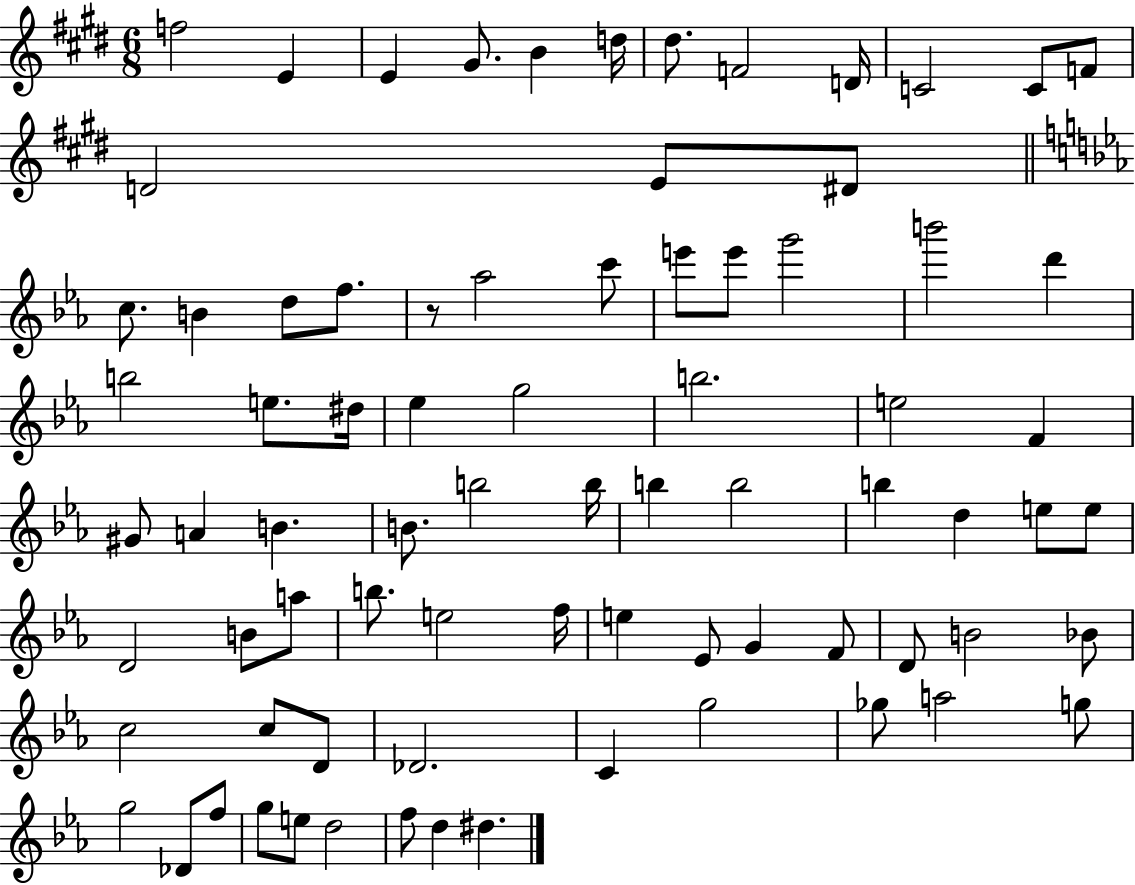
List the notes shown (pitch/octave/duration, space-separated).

F5/h E4/q E4/q G#4/e. B4/q D5/s D#5/e. F4/h D4/s C4/h C4/e F4/e D4/h E4/e D#4/e C5/e. B4/q D5/e F5/e. R/e Ab5/h C6/e E6/e E6/e G6/h B6/h D6/q B5/h E5/e. D#5/s Eb5/q G5/h B5/h. E5/h F4/q G#4/e A4/q B4/q. B4/e. B5/h B5/s B5/q B5/h B5/q D5/q E5/e E5/e D4/h B4/e A5/e B5/e. E5/h F5/s E5/q Eb4/e G4/q F4/e D4/e B4/h Bb4/e C5/h C5/e D4/e Db4/h. C4/q G5/h Gb5/e A5/h G5/e G5/h Db4/e F5/e G5/e E5/e D5/h F5/e D5/q D#5/q.